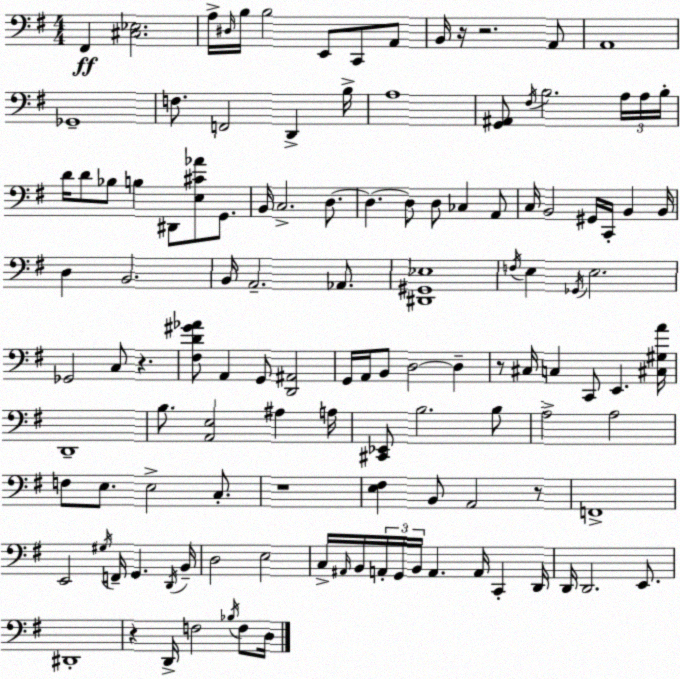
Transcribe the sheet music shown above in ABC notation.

X:1
T:
M:4/4
L:1/8
K:Em clef=bass
!ff!F,,2 [^C,_E,]6 | !accent!A,/2 {^D,/2} B,/2 B,4 E,, C,, A,, | B,,/2 z/2 z6 A,, | A,,8 |
!tenuto!_G,,8 | =F,3/2 =F,,4 !accent!D,,2 !accent!B,/2 | A,8 | [G,,^A,,] {/F,/2} B,6 (3=A,/2 =A,/2 .B,/2 |
D/2 D _B, =B,2 ^D,, [E,^C_A] G,,3/2 | B,,/2 !accent!C,6 D,3/2- | D,3- D, D, _C,2 A,, | C,/2 B,,4 ^G,,/2 .C,,/2 B,,2 B,,/2 |
D,2 B,,6 | B,,/2 !tenuto!A,,6 _A,,3/2 | [^D,,^G,,_E,]8 | {/=F,/2} E,2 {/_G,,/2} E,6 |
_G,,4 C, z3 | [F,D^G_A] =A,,2 =G,, [D,,^A,,]4 | G,,/2 A,,/2 B,, D,4- !tenuto!D,2 | z ^C,/2 =C,2 =C,, E,,3 [^C,^G,A]/2 |
!tenuto!D,,8 | B,3/2 [A,,E,]4 ^A,2 =A,/2 | [^C,,_E,,] B,6 B, | !accent!A,4 A,4 |
=F, E,3/2 !accent!E,4 .C,3/2 | z8 | [E,F,]2 B,, A,,4 z | !accent!=F,,8 |
E,,4 {/^G,/2} !tenuto!=F,,/2 =G,,3 {/D,,/2} !tenuto!B,,/2 | D,4 E,4 | !accent!C,/2 {^A,,/2} B,,/2 (3.=A,,/2 G,,/2 B,,/2 =A,,3 =A,,/2 .C,,2 D,,/2 | D,,/2 D,,6 E,,3/2 |
.^D,,8 | z2 !accent!D,,/2 =F,4 {/_B,/2} =F, D,/2 |]